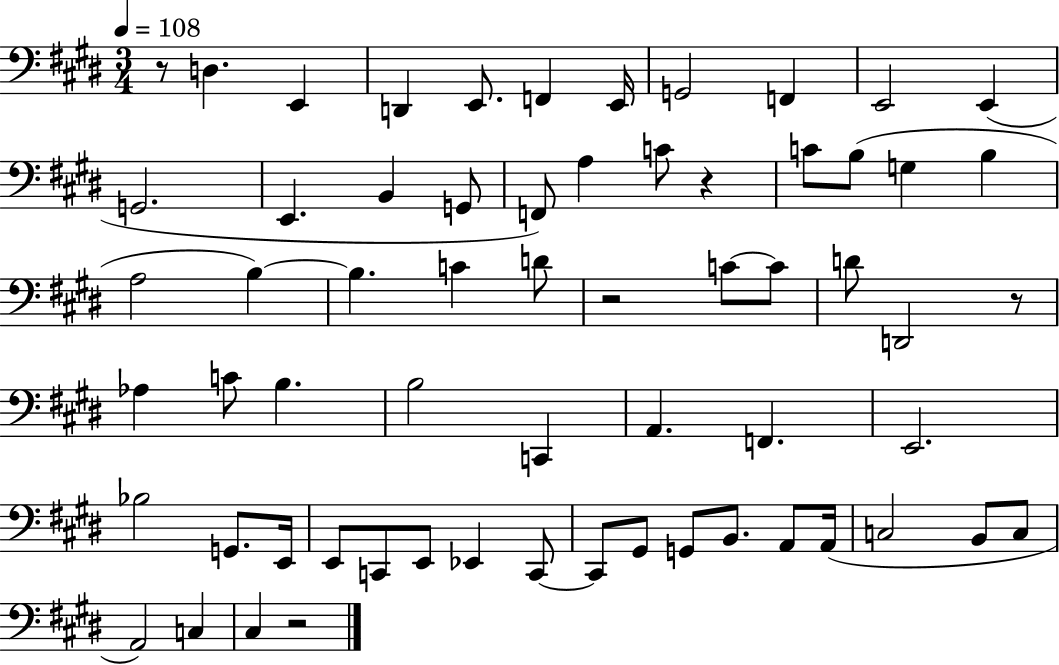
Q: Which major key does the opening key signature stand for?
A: E major